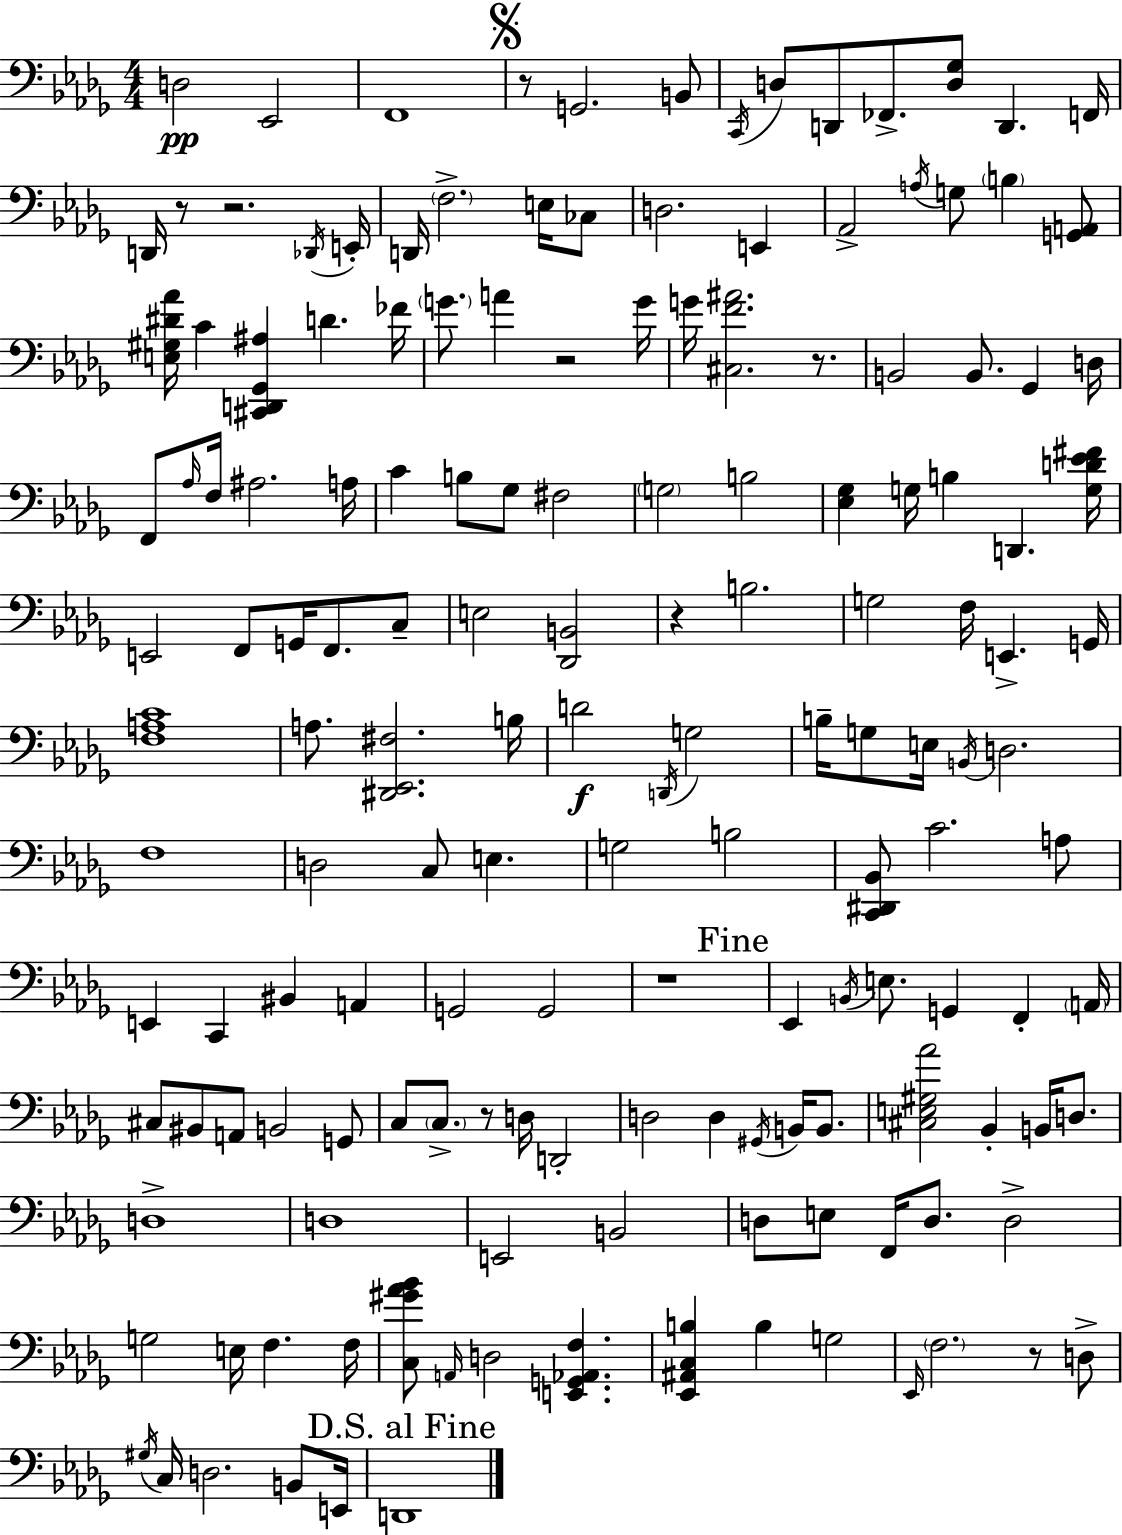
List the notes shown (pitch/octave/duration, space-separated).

D3/h Eb2/h F2/w R/e G2/h. B2/e {C2/s} D3/e D2/e Fb2/e. [D3,Gb3]/e D2/q. F2/s D2/s R/e R/h. {Db2/s} E2/s D2/s F3/h. E3/s Cb3/e D3/h. E2/q Ab2/h {A3/s} G3/e B3/q [G2,A2]/e [E3,G#3,D#4,Ab4]/s C4/q [C#2,D2,Gb2,A#3]/q D4/q. Fb4/s G4/e. A4/q R/h G4/s G4/s [C#3,F4,A#4]/h. R/e. B2/h B2/e. Gb2/q D3/s F2/e {Ab3/s} F3/s A#3/h. A3/s C4/q B3/e Gb3/e F#3/h G3/h B3/h [Eb3,Gb3]/q G3/s B3/q D2/q. [G3,D4,Eb4,F#4]/s E2/h F2/e G2/s F2/e. C3/e E3/h [Db2,B2]/h R/q B3/h. G3/h F3/s E2/q. G2/s [F3,A3,C4]/w A3/e. [D#2,Eb2,F#3]/h. B3/s D4/h {D2/s} G3/h B3/s G3/e E3/s {B2/s} D3/h. F3/w D3/h C3/e E3/q. G3/h B3/h [C2,D#2,Bb2]/e C4/h. A3/e E2/q C2/q B#2/q A2/q G2/h G2/h R/w Eb2/q {B2/s} E3/e. G2/q F2/q A2/s C#3/e B#2/e A2/e B2/h G2/e C3/e C3/e. R/e D3/s D2/h D3/h D3/q {G#2/s} B2/s B2/e. [C#3,E3,G#3,Ab4]/h Bb2/q B2/s D3/e. D3/w D3/w E2/h B2/h D3/e E3/e F2/s D3/e. D3/h G3/h E3/s F3/q. F3/s [C3,G#4,Ab4,Bb4]/e {A2/s} D3/h [E2,G2,Ab2,F3]/q. [Eb2,A#2,C3,B3]/q B3/q G3/h {Eb2/s} F3/h. R/e D3/e {G#3/s} C3/s D3/h. B2/e E2/s D2/w